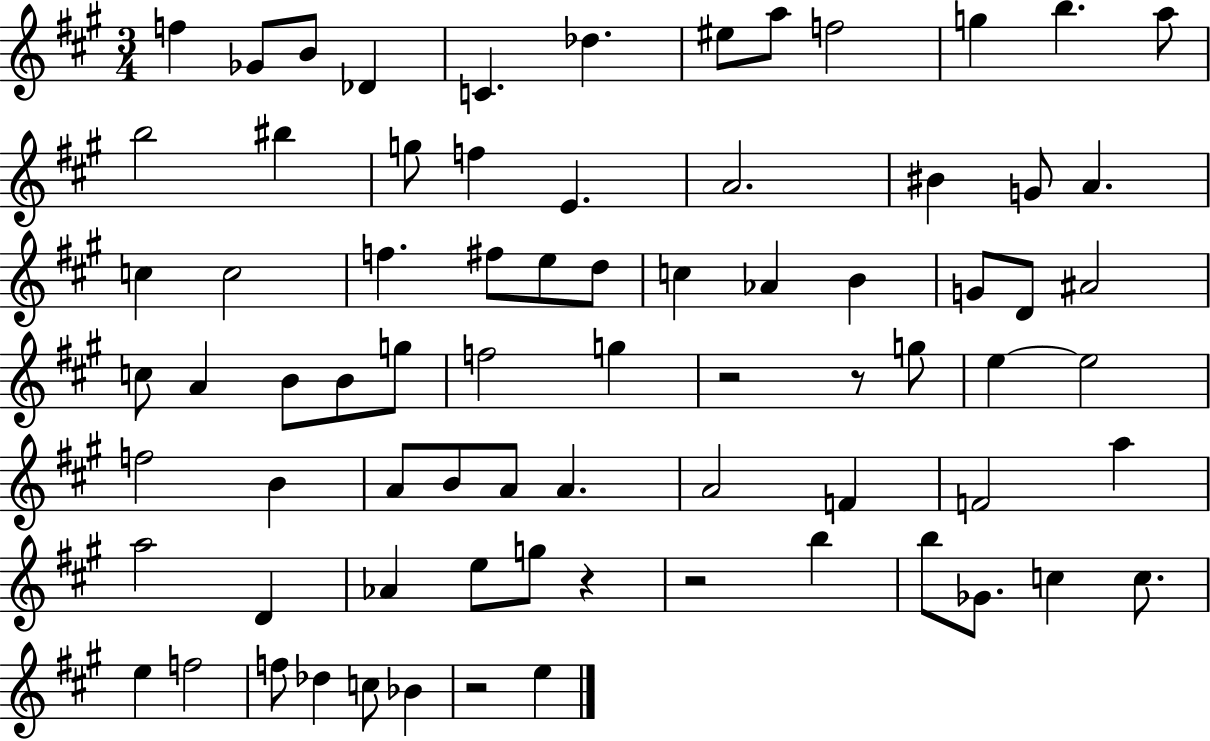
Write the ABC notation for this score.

X:1
T:
M:3/4
L:1/8
K:A
=f2 _G B _D2 | =C3 _d3 | ^e a =f4 | =g2 b3 a |
b4 ^b2 | =g =f2 E3 | A6 | ^B2 =G A3 |
=c2 =c4 | =f3 ^f e d | =c2 _A2 B2 | =G D ^A4 |
=c A2 B B =g | =f4 =g2 | z4 z =g | e2- e4 |
=f4 B2 | A B A A3 | A4 =F2 | =F4 a2 |
a4 D2 | _A2 e =g z2 | z4 b2 | b _G3/2 =c2 =c3/2 |
e2 =f4 | =f _d2 =c _B2 | z4 e2 |]